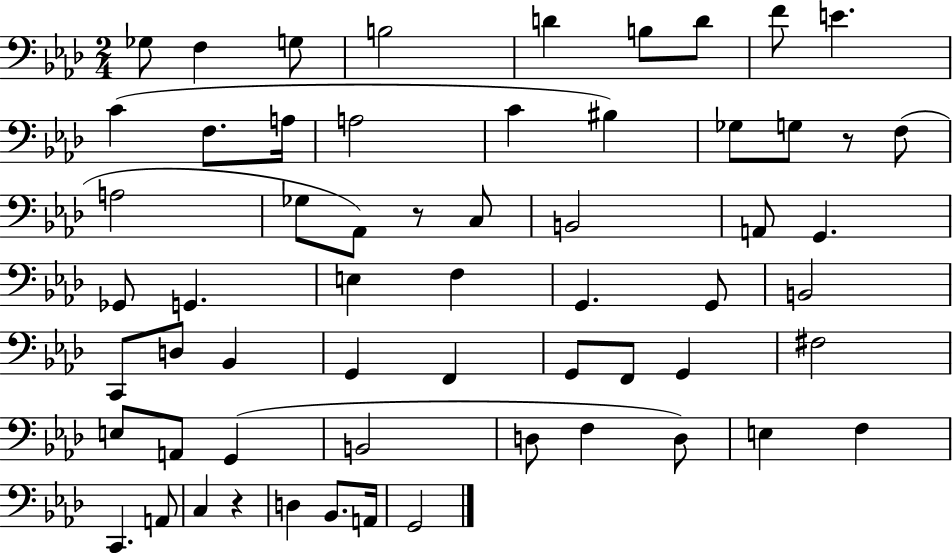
{
  \clef bass
  \numericTimeSignature
  \time 2/4
  \key aes \major
  ges8 f4 g8 | b2 | d'4 b8 d'8 | f'8 e'4. | \break c'4( f8. a16 | a2 | c'4 bis4) | ges8 g8 r8 f8( | \break a2 | ges8 aes,8) r8 c8 | b,2 | a,8 g,4. | \break ges,8 g,4. | e4 f4 | g,4. g,8 | b,2 | \break c,8 d8 bes,4 | g,4 f,4 | g,8 f,8 g,4 | fis2 | \break e8 a,8 g,4( | b,2 | d8 f4 d8) | e4 f4 | \break c,4. a,8 | c4 r4 | d4 bes,8. a,16 | g,2 | \break \bar "|."
}